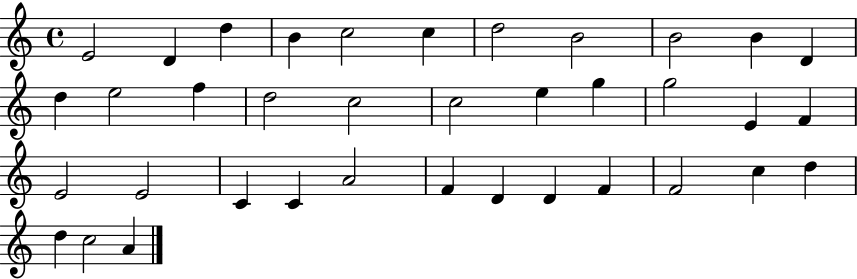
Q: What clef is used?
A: treble